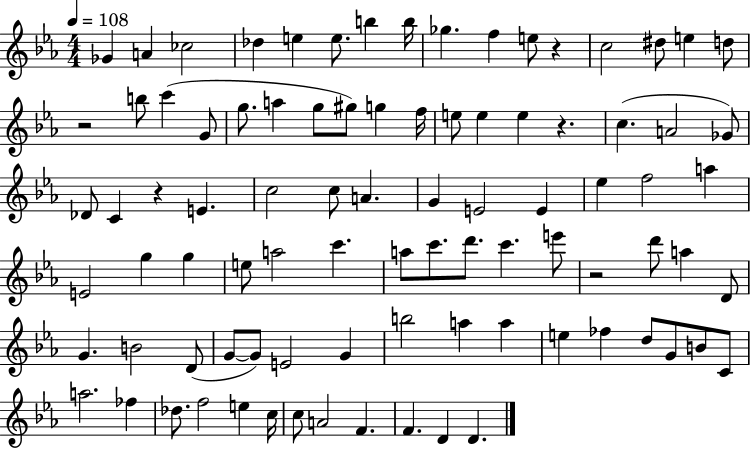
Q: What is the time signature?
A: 4/4